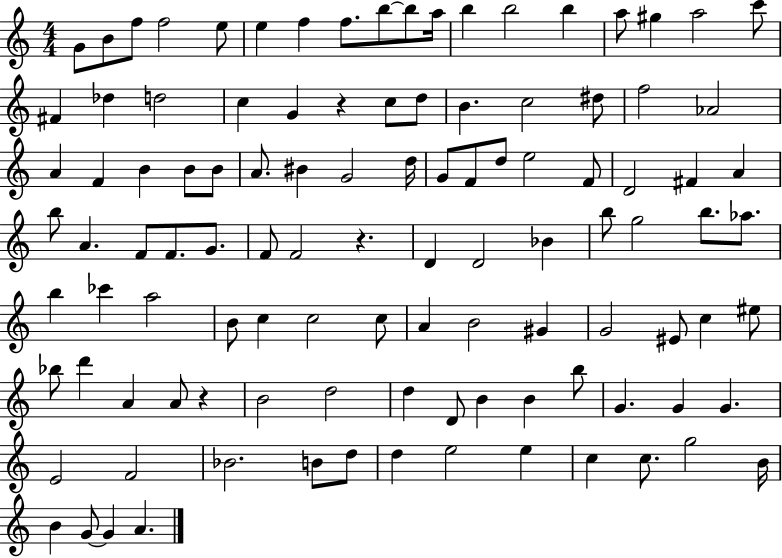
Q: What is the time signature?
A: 4/4